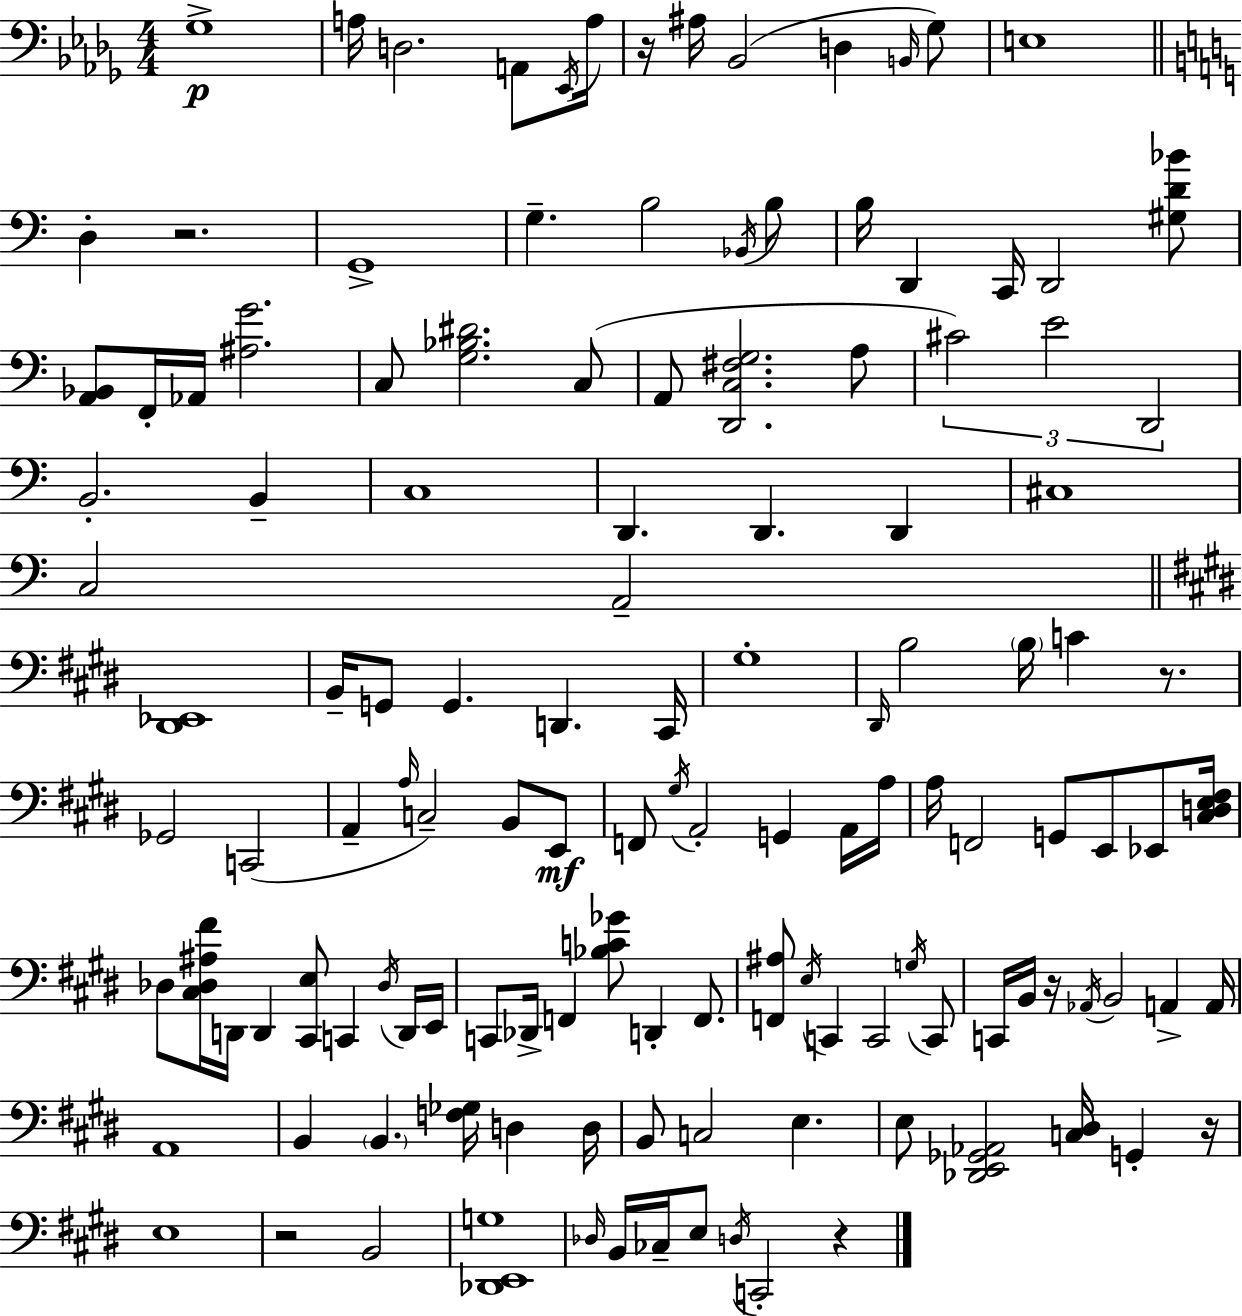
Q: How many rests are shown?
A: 7